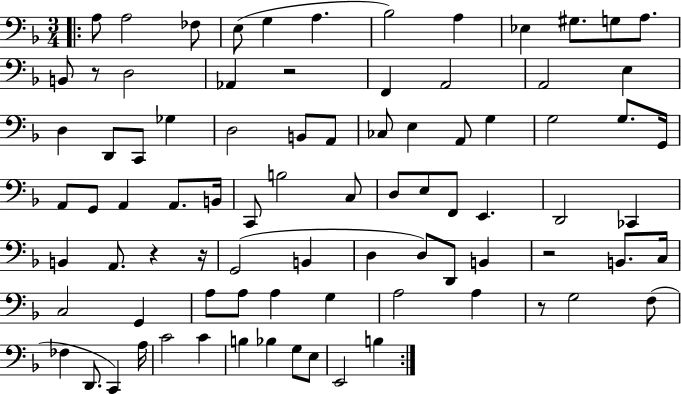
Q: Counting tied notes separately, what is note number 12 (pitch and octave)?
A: A3